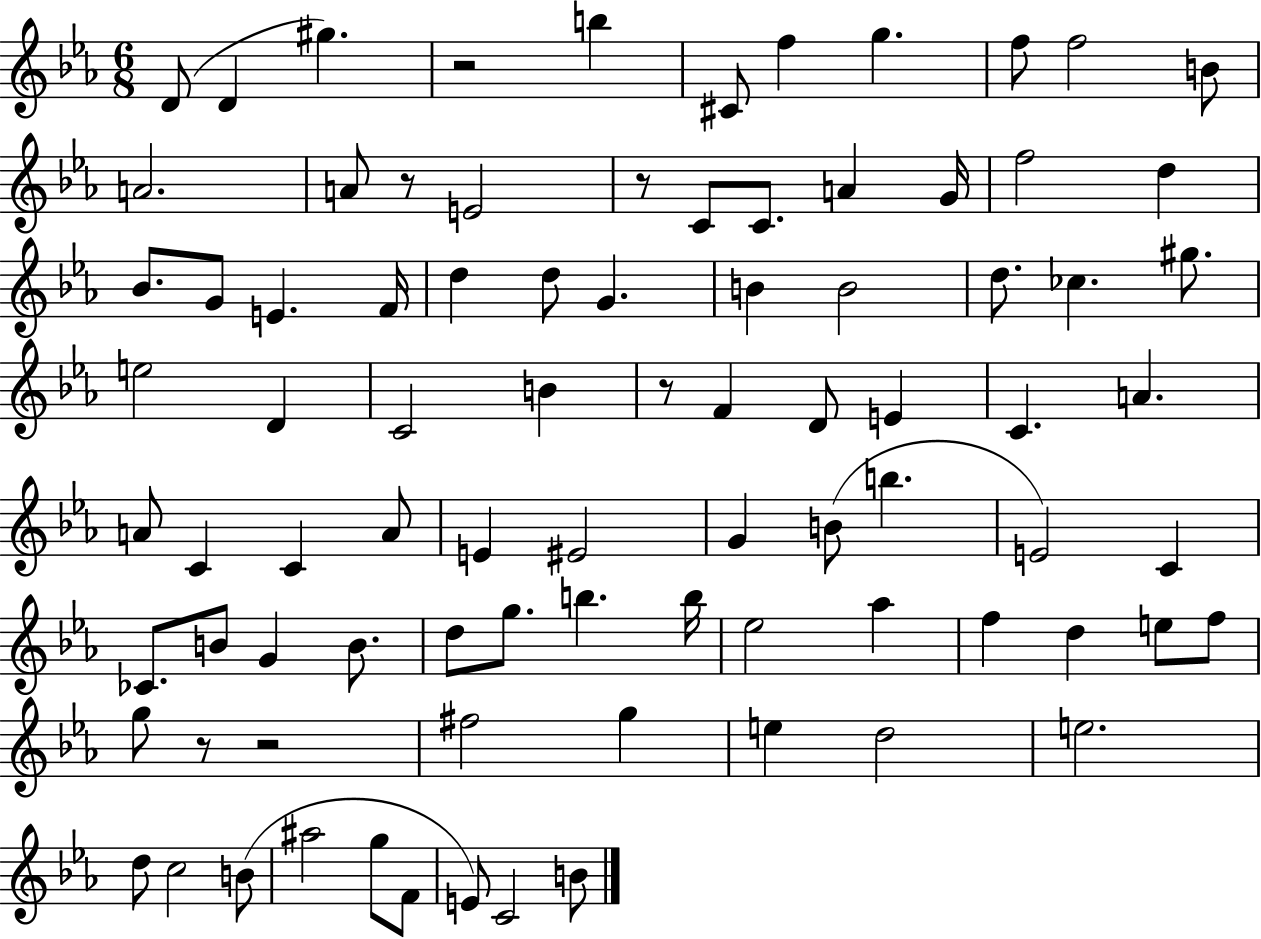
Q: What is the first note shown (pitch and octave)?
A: D4